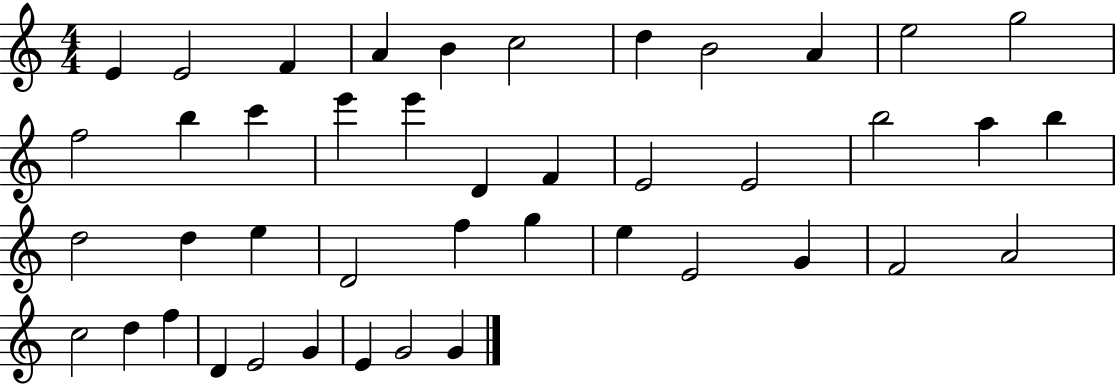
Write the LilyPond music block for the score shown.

{
  \clef treble
  \numericTimeSignature
  \time 4/4
  \key c \major
  e'4 e'2 f'4 | a'4 b'4 c''2 | d''4 b'2 a'4 | e''2 g''2 | \break f''2 b''4 c'''4 | e'''4 e'''4 d'4 f'4 | e'2 e'2 | b''2 a''4 b''4 | \break d''2 d''4 e''4 | d'2 f''4 g''4 | e''4 e'2 g'4 | f'2 a'2 | \break c''2 d''4 f''4 | d'4 e'2 g'4 | e'4 g'2 g'4 | \bar "|."
}